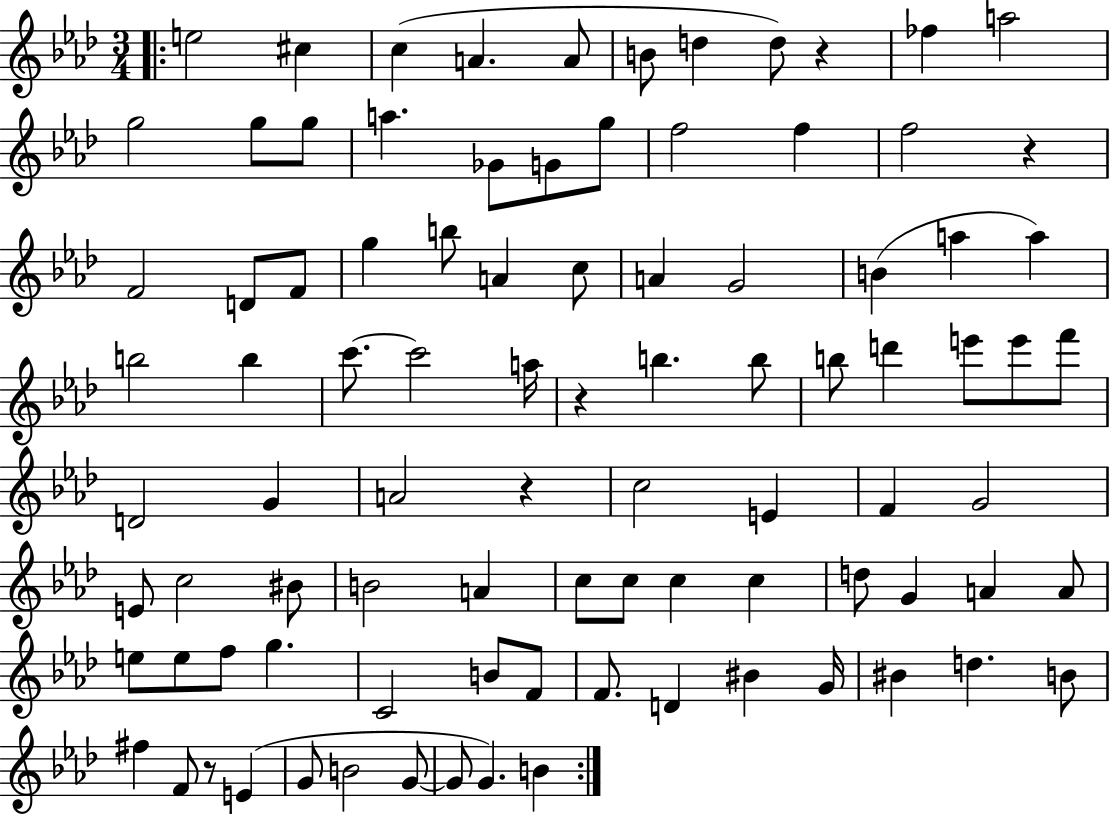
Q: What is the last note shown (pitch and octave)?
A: B4